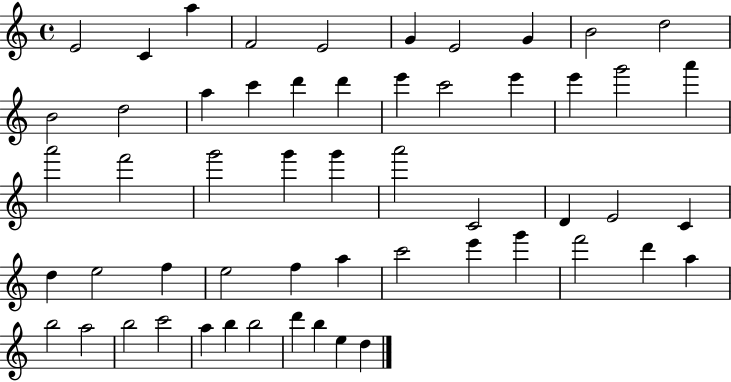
{
  \clef treble
  \time 4/4
  \defaultTimeSignature
  \key c \major
  e'2 c'4 a''4 | f'2 e'2 | g'4 e'2 g'4 | b'2 d''2 | \break b'2 d''2 | a''4 c'''4 d'''4 d'''4 | e'''4 c'''2 e'''4 | e'''4 g'''2 a'''4 | \break a'''2 f'''2 | g'''2 g'''4 g'''4 | a'''2 c'2 | d'4 e'2 c'4 | \break d''4 e''2 f''4 | e''2 f''4 a''4 | c'''2 e'''4 g'''4 | f'''2 d'''4 a''4 | \break b''2 a''2 | b''2 c'''2 | a''4 b''4 b''2 | d'''4 b''4 e''4 d''4 | \break \bar "|."
}